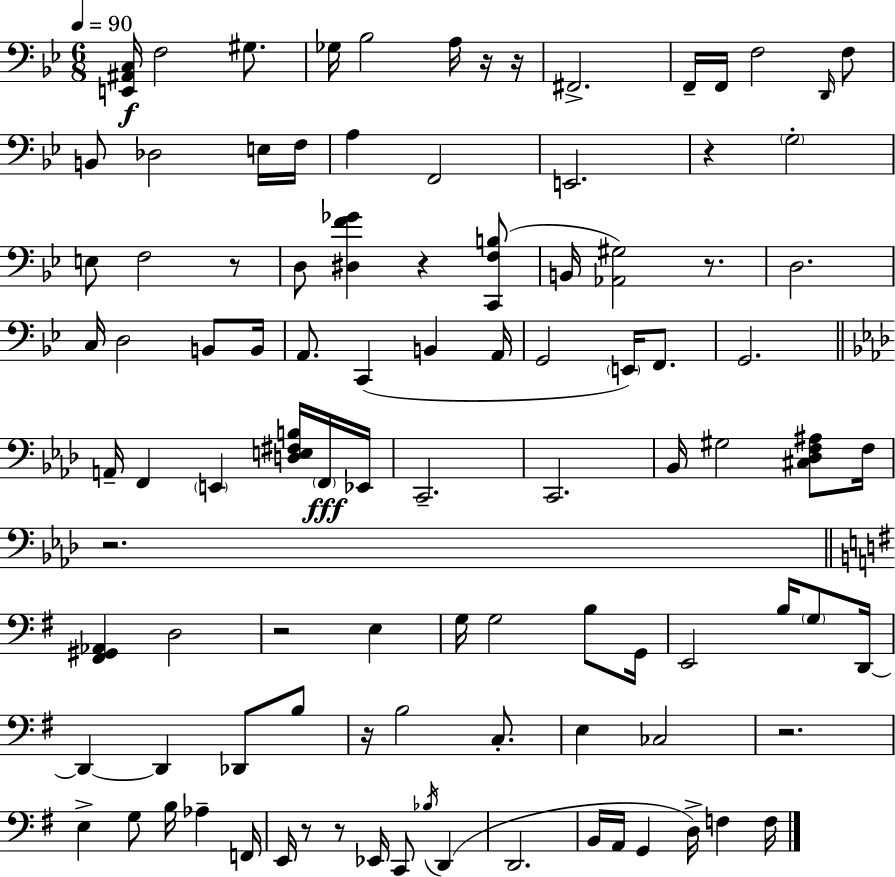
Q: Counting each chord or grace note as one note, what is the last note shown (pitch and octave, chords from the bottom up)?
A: F3